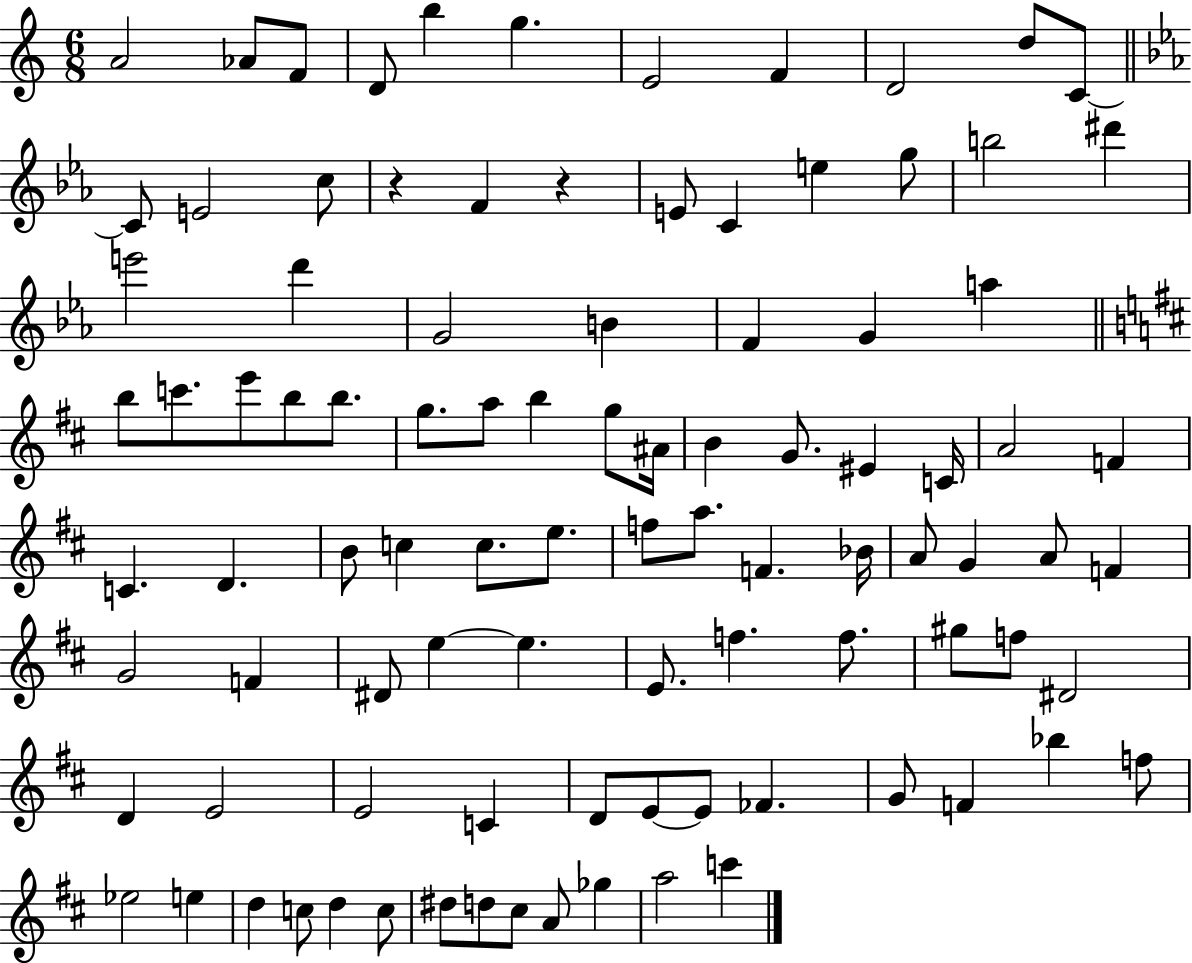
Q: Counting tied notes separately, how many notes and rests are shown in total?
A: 96